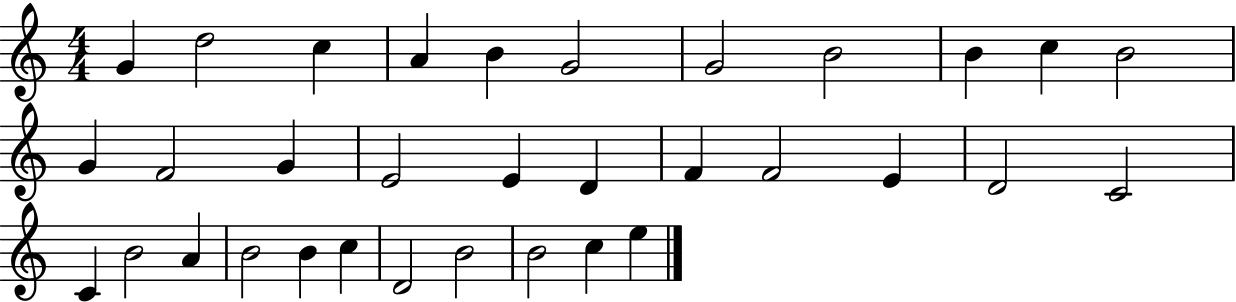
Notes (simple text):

G4/q D5/h C5/q A4/q B4/q G4/h G4/h B4/h B4/q C5/q B4/h G4/q F4/h G4/q E4/h E4/q D4/q F4/q F4/h E4/q D4/h C4/h C4/q B4/h A4/q B4/h B4/q C5/q D4/h B4/h B4/h C5/q E5/q